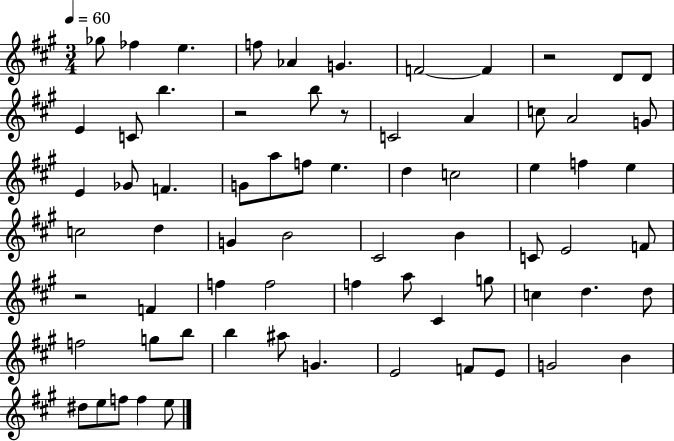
{
  \clef treble
  \numericTimeSignature
  \time 3/4
  \key a \major
  \tempo 4 = 60
  ges''8 fes''4 e''4. | f''8 aes'4 g'4. | f'2~ f'4 | r2 d'8 d'8 | \break e'4 c'8 b''4. | r2 b''8 r8 | c'2 a'4 | c''8 a'2 g'8 | \break e'4 ges'8 f'4. | g'8 a''8 f''8 e''4. | d''4 c''2 | e''4 f''4 e''4 | \break c''2 d''4 | g'4 b'2 | cis'2 b'4 | c'8 e'2 f'8 | \break r2 f'4 | f''4 f''2 | f''4 a''8 cis'4 g''8 | c''4 d''4. d''8 | \break f''2 g''8 b''8 | b''4 ais''8 g'4. | e'2 f'8 e'8 | g'2 b'4 | \break dis''8 e''8 f''8 f''4 e''8 | \bar "|."
}